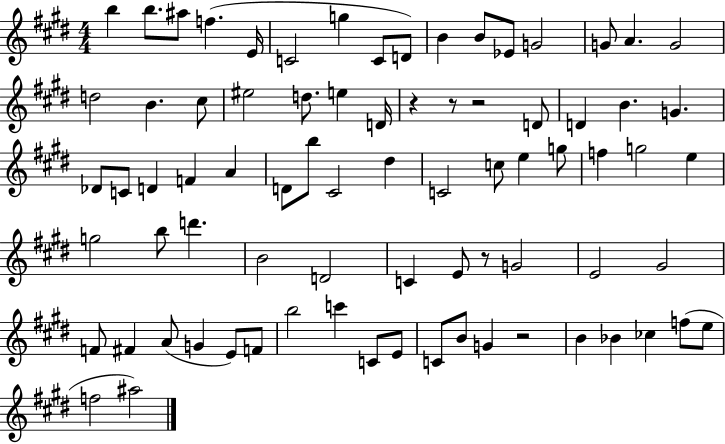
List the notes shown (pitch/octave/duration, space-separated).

B5/q B5/e. A#5/e F5/q. E4/s C4/h G5/q C4/e D4/e B4/q B4/e Eb4/e G4/h G4/e A4/q. G4/h D5/h B4/q. C#5/e E#5/h D5/e. E5/q D4/s R/q R/e R/h D4/e D4/q B4/q. G4/q. Db4/e C4/e D4/q F4/q A4/q D4/e B5/e C#4/h D#5/q C4/h C5/e E5/q G5/e F5/q G5/h E5/q G5/h B5/e D6/q. B4/h D4/h C4/q E4/e R/e G4/h E4/h G#4/h F4/e F#4/q A4/e G4/q E4/e F4/e B5/h C6/q C4/e E4/e C4/e B4/e G4/q R/h B4/q Bb4/q Cb5/q F5/e E5/e F5/h A#5/h